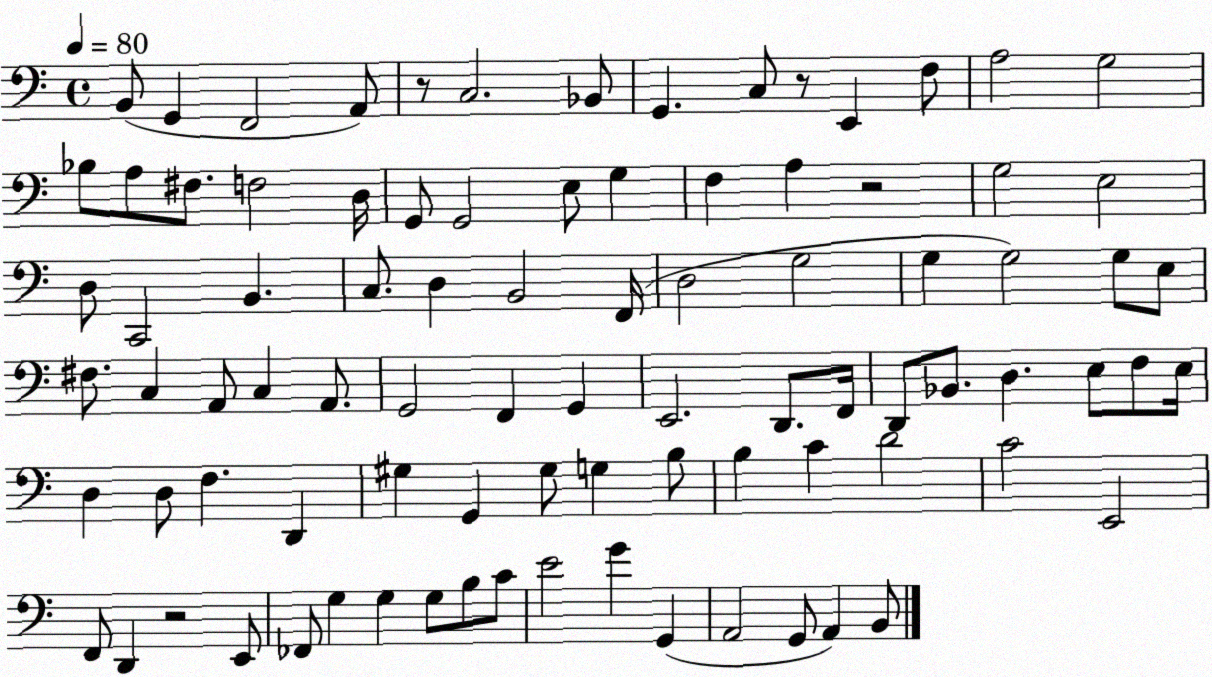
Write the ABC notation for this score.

X:1
T:
M:C
L:1/8
Q:1/4=80
K:C clef=bass
(B,, G,,2 F,,4 A,,) | z C,6 _B,, | G,,3 C, z E,,2 F, | A,4 G,4 |
_B, A, ^F,3/2 =F,4 D,/2 | G,, G,,4 E, G,2 | F,2 A,2 z4 | G,4 E,4 |
D, C,,4 B,,3 | C,3/2 D,2 B,,4 (F,,/2 | D,4 G,4 | G,2 G,4) G, E, |
^F,3/2 C,2 A,, C,2 A,,3/2 | G,,4 F,,2 G,,2 | E,,6 D,,3/2 F,,/2 | D,, _B,,3/2 D,3 E, F, E,/2 |
D,2 D, F,3 D,,2 | ^G,2 =G,,2 ^G, =G,2 B, | B,2 C2 D4 | C4 E,,4 |
F,, D,,2 z4 E,, | _F,, G,2 G,2 G, B, C | E4 G2 (G,,2 | A,,4 G,, A,,2) B,, |]